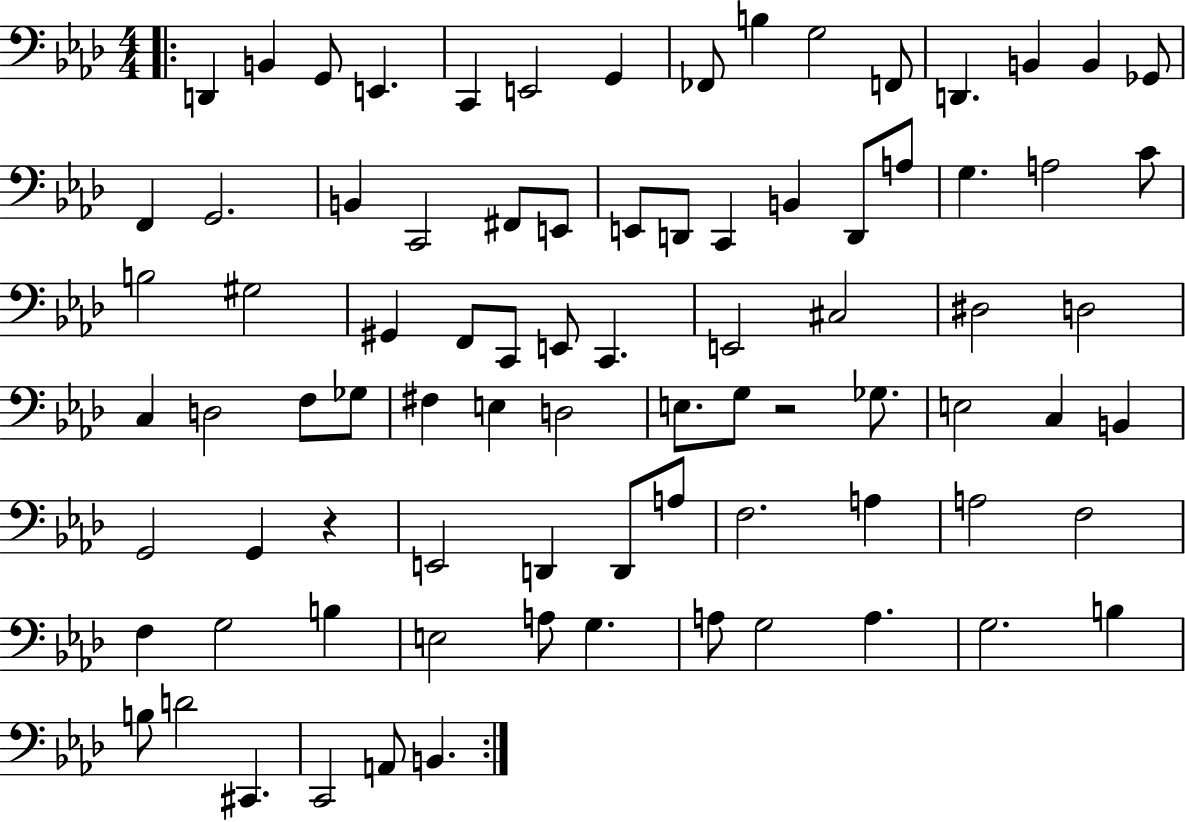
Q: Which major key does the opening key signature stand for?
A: Ab major